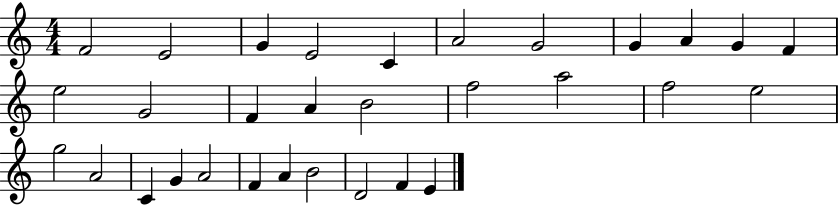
{
  \clef treble
  \numericTimeSignature
  \time 4/4
  \key c \major
  f'2 e'2 | g'4 e'2 c'4 | a'2 g'2 | g'4 a'4 g'4 f'4 | \break e''2 g'2 | f'4 a'4 b'2 | f''2 a''2 | f''2 e''2 | \break g''2 a'2 | c'4 g'4 a'2 | f'4 a'4 b'2 | d'2 f'4 e'4 | \break \bar "|."
}